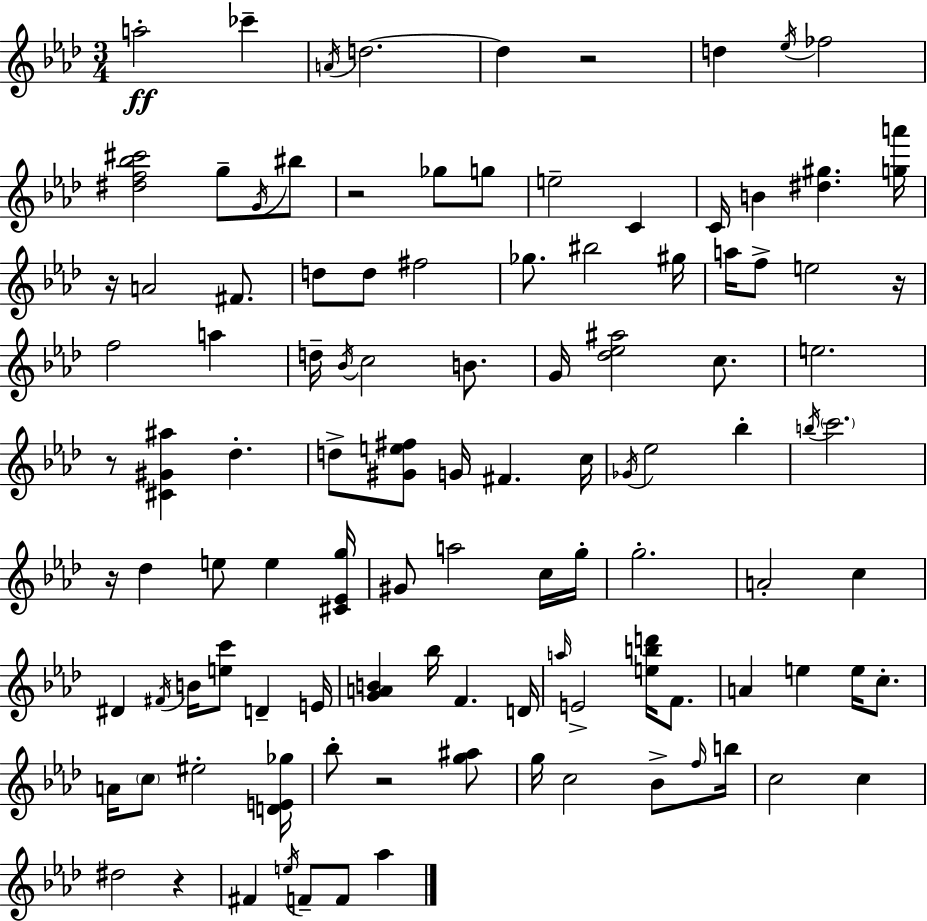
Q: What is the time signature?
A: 3/4